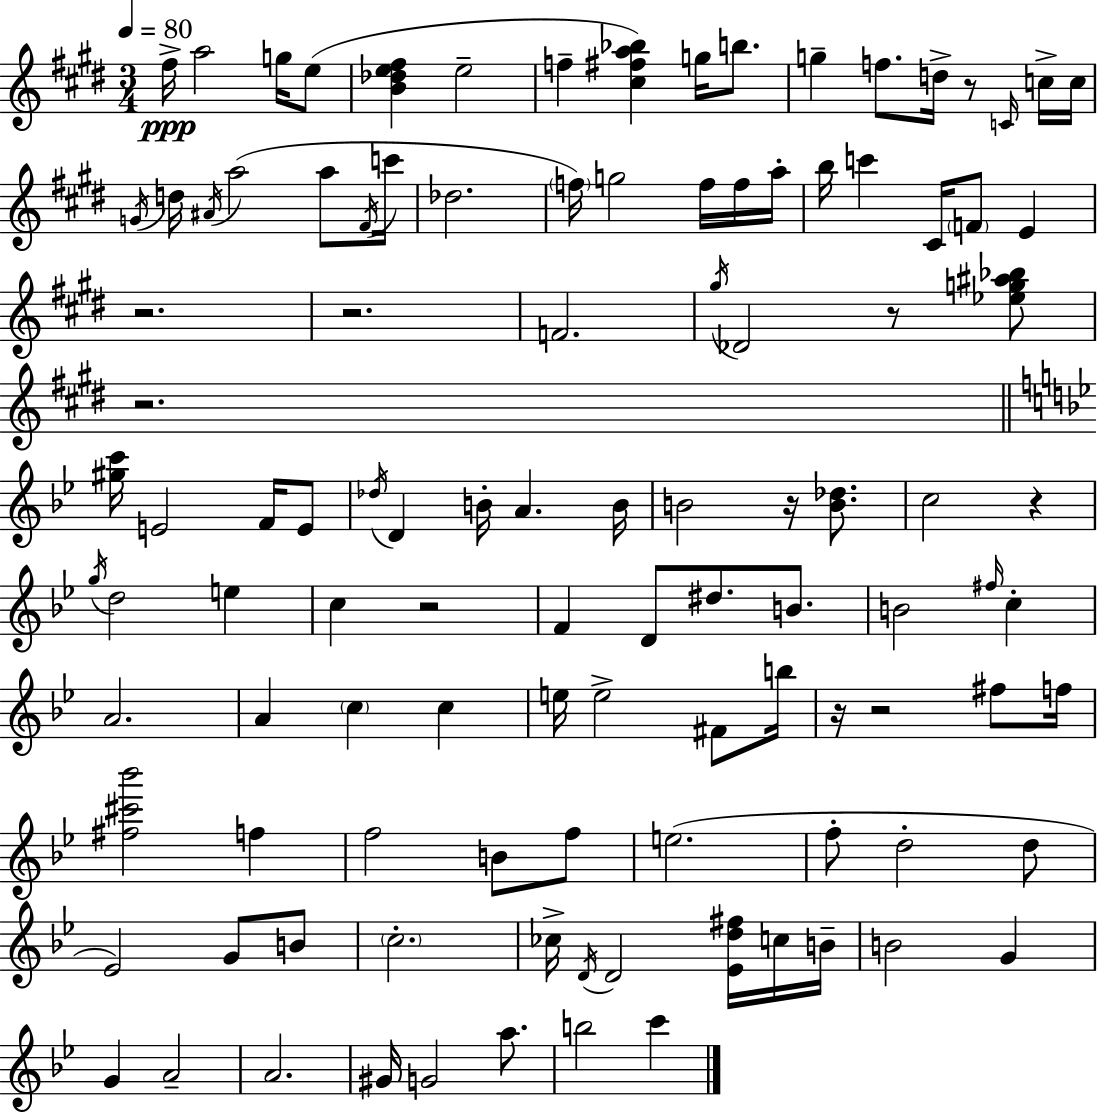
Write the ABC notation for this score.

X:1
T:
M:3/4
L:1/8
Q:1/4=80
K:E
!ppp!!accent!f/2 a4 =g/2 (e | [B_def]2 !tenuto!e4 | !tenuto!=f2 [c^fa_b]2) =g/2 =b3/2 | !tenuto!=g2 =f3/2 !accent!=d/2 z {=C/2} !accent!=c/2 =c/2 |
{/=G/2} =d/2 {/^A/2} (=a4 =a {/F/2} =c'/2 | _d6 | =f/2) =g4 =f/2 =f/2 .a/2 | b/2 =c'2 ^C/2 =F E2 |
z6 | z6 | =F6 | {/g/2} _D4 z [_e=g^a_b] |
z6 ||
K:Bb
[^gc']/2 =E4 F/2 =E | {/_d/2} =D2 .=B/2 A3 =B/2 | =B4 z/2 [=B_d]3/2 | c4 z2 |
{/g/2} d4 =e2 | c2 z4 | F2 D ^d3/2 =B3/2 | =B4 {^f/2} .c2 |
A6 | A2 c2 c2 | =e/2 !accent!=e4 ^F =b/2 | z/2 z4 ^f =f/2 |
[^f^c'b']4 =f2 | f4 =B f | (=e6 | .f .d4 d |
E4) G =B | .c6 | !accent!_c/2 {/D/2} D4 [Ed^f]/2 =c/2 !tenuto!=B/2 | =B4 G2 |
G2 !tenuto!A4 | A6 | ^G/2 =G4 a3/2 | =b4 c'2 |]